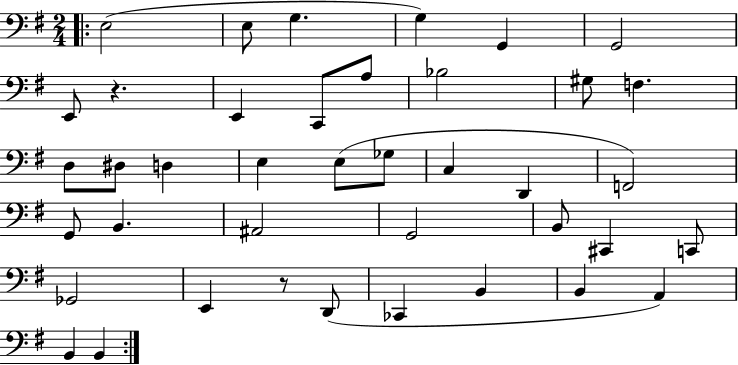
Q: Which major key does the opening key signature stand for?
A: G major